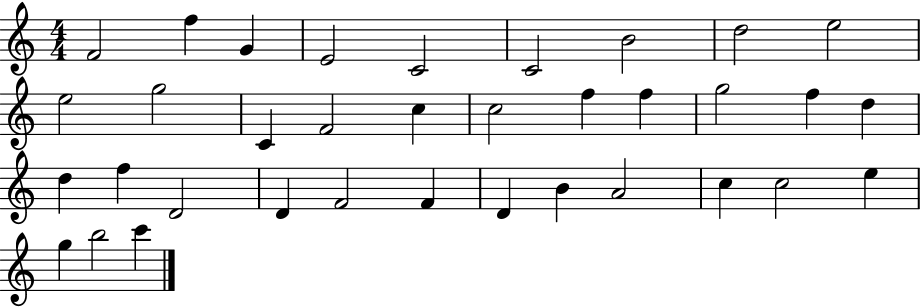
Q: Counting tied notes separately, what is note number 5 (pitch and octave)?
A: C4